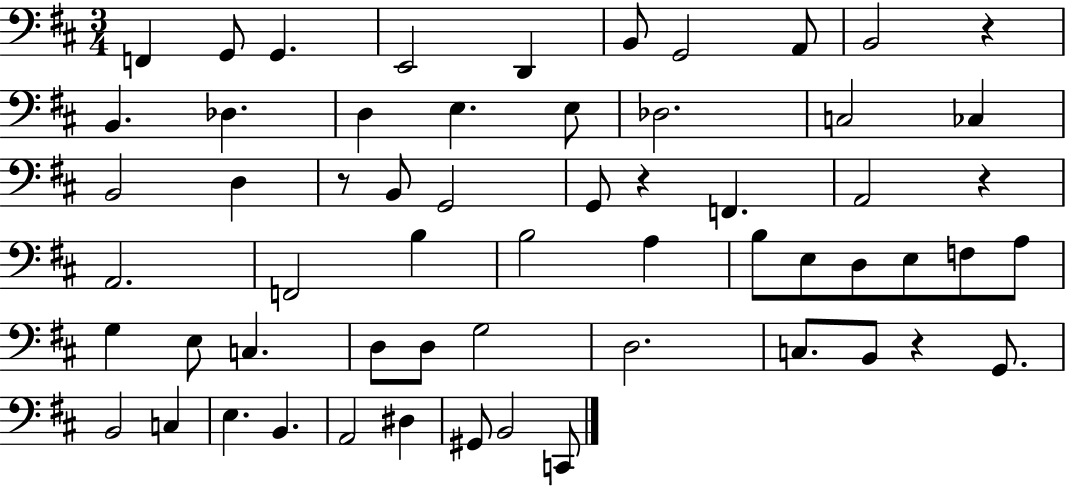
F2/q G2/e G2/q. E2/h D2/q B2/e G2/h A2/e B2/h R/q B2/q. Db3/q. D3/q E3/q. E3/e Db3/h. C3/h Cb3/q B2/h D3/q R/e B2/e G2/h G2/e R/q F2/q. A2/h R/q A2/h. F2/h B3/q B3/h A3/q B3/e E3/e D3/e E3/e F3/e A3/e G3/q E3/e C3/q. D3/e D3/e G3/h D3/h. C3/e. B2/e R/q G2/e. B2/h C3/q E3/q. B2/q. A2/h D#3/q G#2/e B2/h C2/e